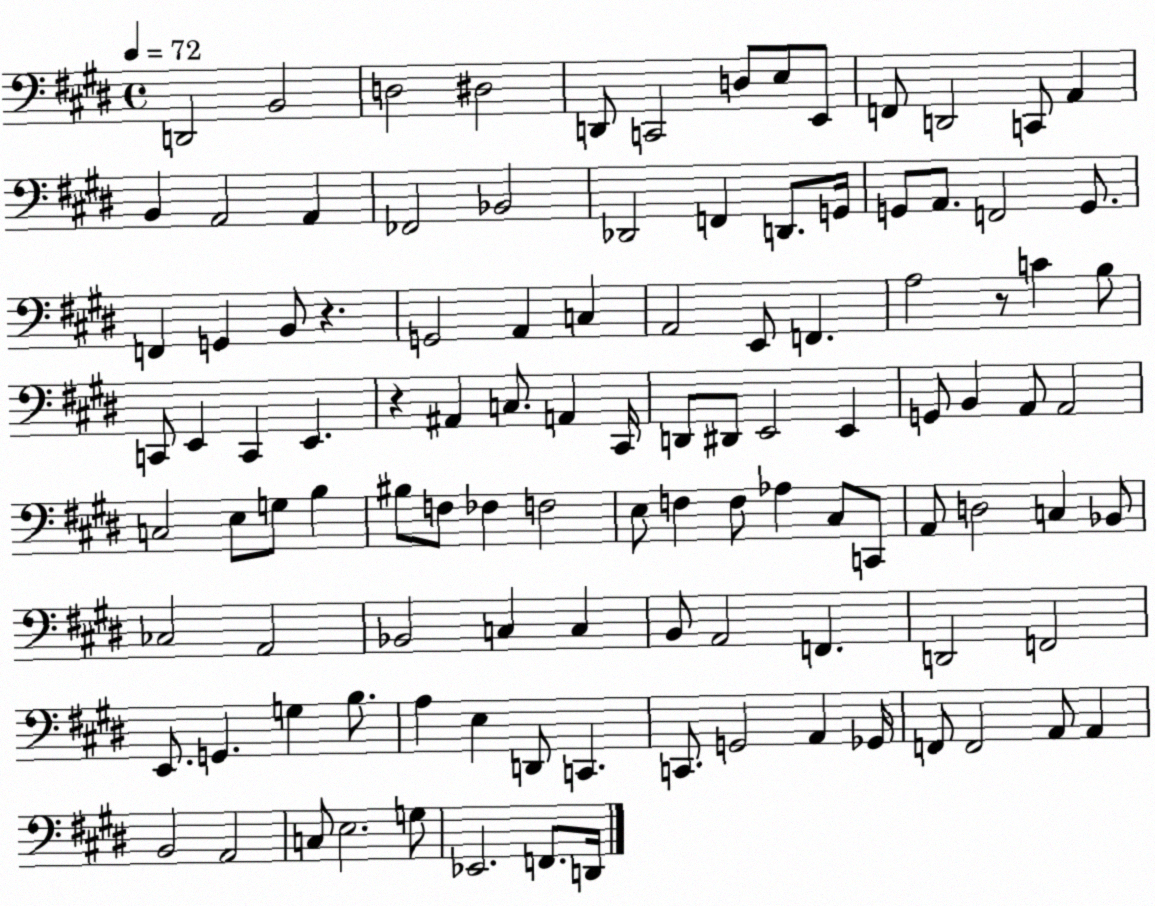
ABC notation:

X:1
T:
M:C
L:1/8
Q:1/4=72
K:E clef=bass
=D,,4 B,,4 | =D,4 ^D,4 | =D,, =C,,4 =D, E, E,, | =F,, =D,,4 =C,, A,,2 |
B,,2 A,,4 A,,2 | _F,,4 _B,,4 | _D,,4 =F,,2 =D,,3/2 =G,,/2 | =G,, A,,3/2 =F,,4 =G,,3/2 |
=F,,2 =G,,2 B,, z3 | =G,,4 A,,2 =C,2 | A,,4 E,, =F,,3 | A,4 z =C2 B, |
=C,, E,,2 =C,,2 E,,3 | z2 ^A,,2 =C,3/2 =A,,2 ^C,,/2 | =D,, ^D,, E,,4 E,,2 | =G,, B,,2 A,, A,,4 |
=C,4 E, =G, B,2 | ^B, =F, _F,2 =F,4 | E, =F,2 =F, _A,2 C, =C,, | A,, =D,4 =C,2 _B,, |
_C,4 A,,4 | _B,,4 =C,2 =C,2 | B,, A,,4 =F,,3 | =D,,4 =F,,4 |
E,,3/2 =G,,3 =G,2 B,3/2 | A,2 E,2 =D,, =C,,3 | =C,,3/2 =G,,4 A,,2 _G,,/2 | =F,, =F,,4 A,, A,,2 |
B,,4 A,,4 | =C, E,6 =G, | _E,,6 =F,,3/2 =D,,/2 |]